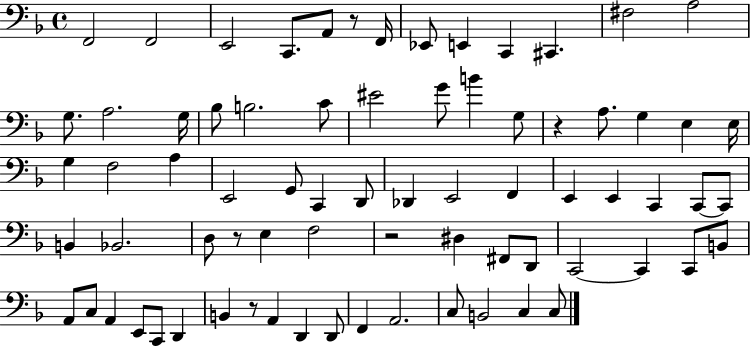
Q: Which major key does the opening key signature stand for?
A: F major